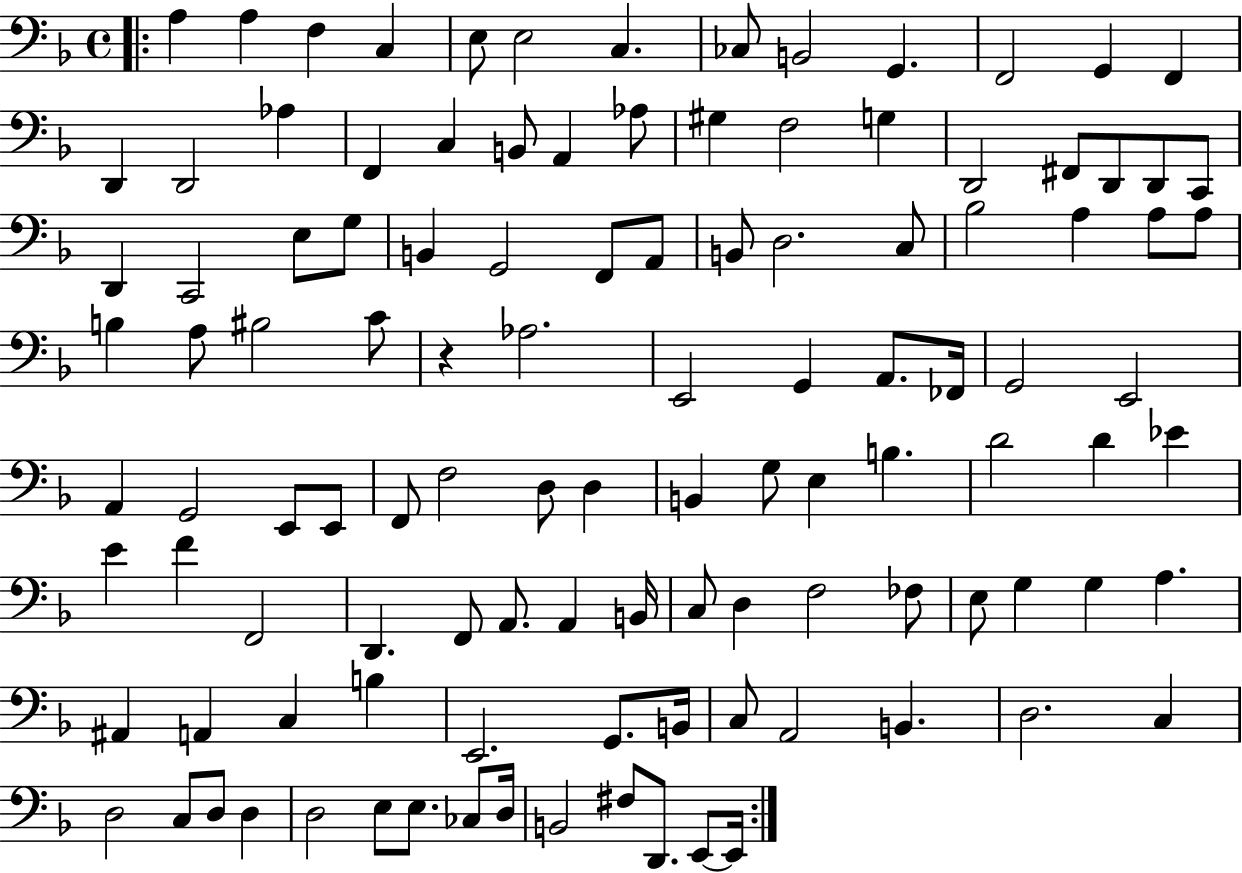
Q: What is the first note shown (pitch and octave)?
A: A3